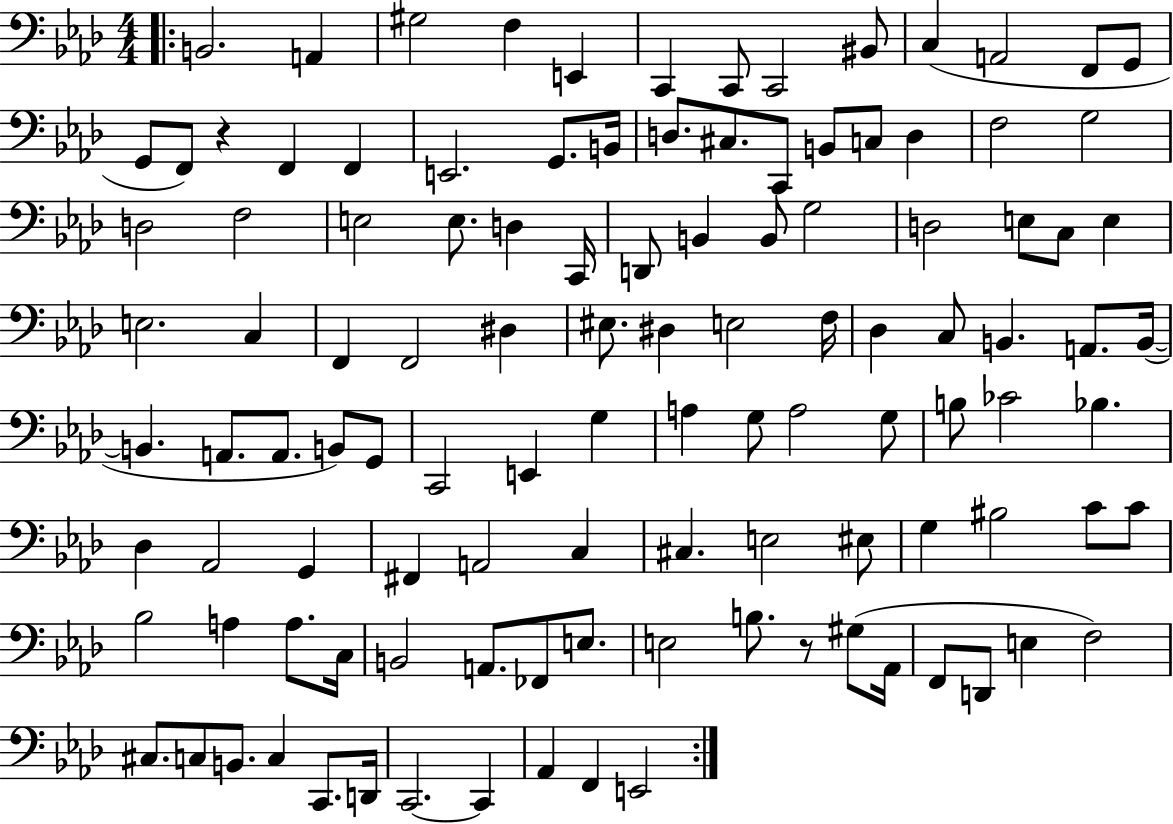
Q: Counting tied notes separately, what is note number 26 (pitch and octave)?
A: D3